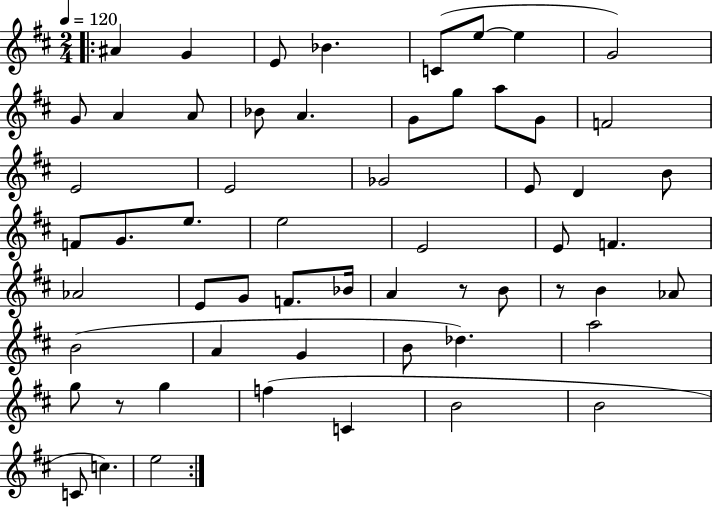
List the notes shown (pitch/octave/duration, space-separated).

A#4/q G4/q E4/e Bb4/q. C4/e E5/e E5/q G4/h G4/e A4/q A4/e Bb4/e A4/q. G4/e G5/e A5/e G4/e F4/h E4/h E4/h Gb4/h E4/e D4/q B4/e F4/e G4/e. E5/e. E5/h E4/h E4/e F4/q. Ab4/h E4/e G4/e F4/e. Bb4/s A4/q R/e B4/e R/e B4/q Ab4/e B4/h A4/q G4/q B4/e Db5/q. A5/h G5/e R/e G5/q F5/q C4/q B4/h B4/h C4/e C5/q. E5/h